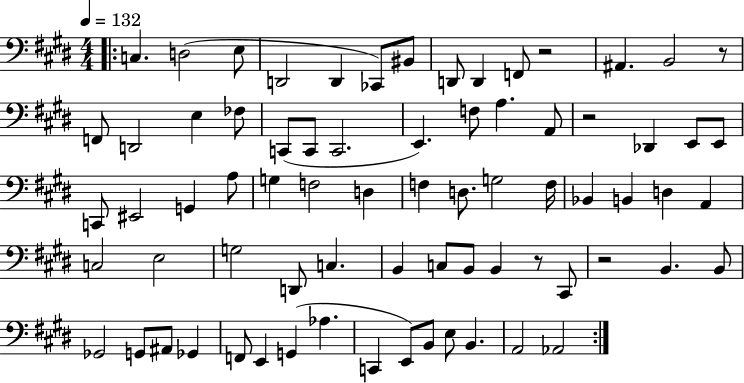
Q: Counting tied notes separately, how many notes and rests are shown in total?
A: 73